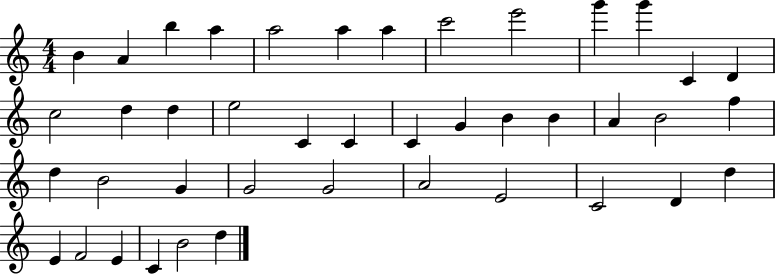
{
  \clef treble
  \numericTimeSignature
  \time 4/4
  \key c \major
  b'4 a'4 b''4 a''4 | a''2 a''4 a''4 | c'''2 e'''2 | g'''4 g'''4 c'4 d'4 | \break c''2 d''4 d''4 | e''2 c'4 c'4 | c'4 g'4 b'4 b'4 | a'4 b'2 f''4 | \break d''4 b'2 g'4 | g'2 g'2 | a'2 e'2 | c'2 d'4 d''4 | \break e'4 f'2 e'4 | c'4 b'2 d''4 | \bar "|."
}